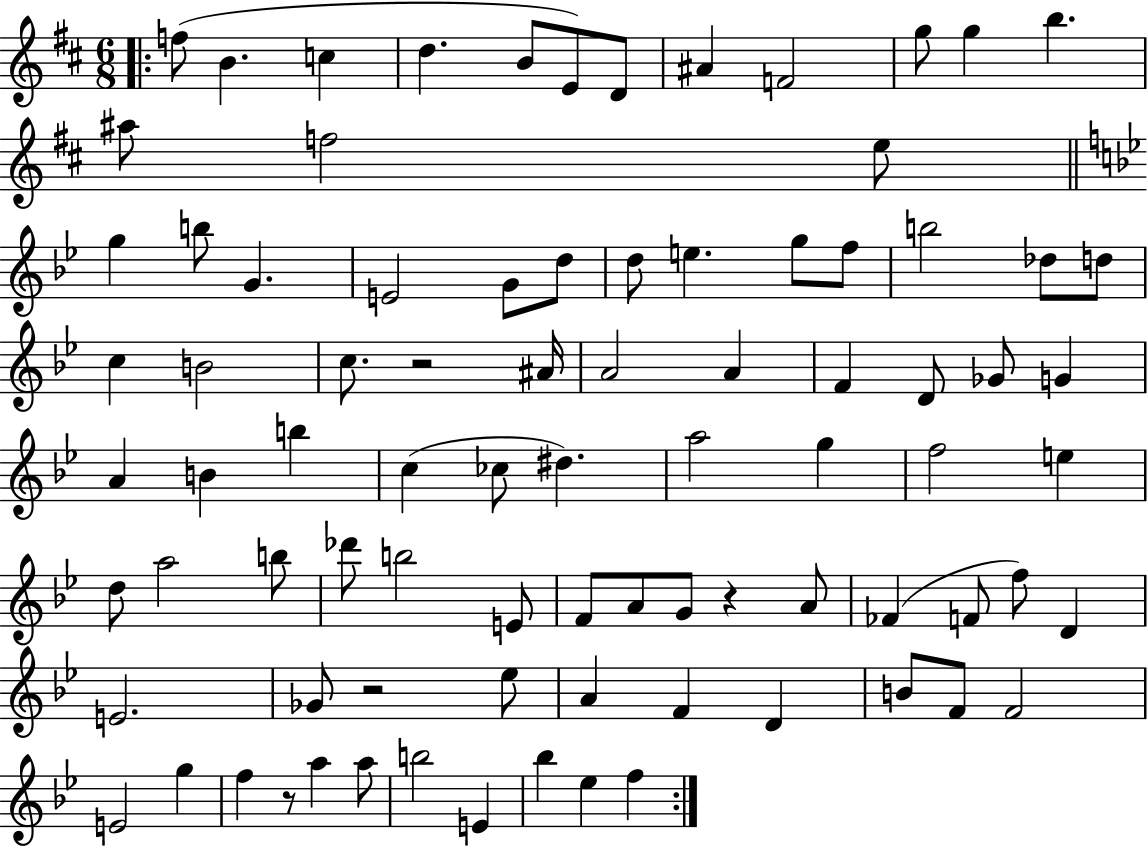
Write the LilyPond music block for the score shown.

{
  \clef treble
  \numericTimeSignature
  \time 6/8
  \key d \major
  \repeat volta 2 { \bar ".|:" f''8( b'4. c''4 | d''4. b'8 e'8) d'8 | ais'4 f'2 | g''8 g''4 b''4. | \break ais''8 f''2 e''8 | \bar "||" \break \key g \minor g''4 b''8 g'4. | e'2 g'8 d''8 | d''8 e''4. g''8 f''8 | b''2 des''8 d''8 | \break c''4 b'2 | c''8. r2 ais'16 | a'2 a'4 | f'4 d'8 ges'8 g'4 | \break a'4 b'4 b''4 | c''4( ces''8 dis''4.) | a''2 g''4 | f''2 e''4 | \break d''8 a''2 b''8 | des'''8 b''2 e'8 | f'8 a'8 g'8 r4 a'8 | fes'4( f'8 f''8) d'4 | \break e'2. | ges'8 r2 ees''8 | a'4 f'4 d'4 | b'8 f'8 f'2 | \break e'2 g''4 | f''4 r8 a''4 a''8 | b''2 e'4 | bes''4 ees''4 f''4 | \break }
}